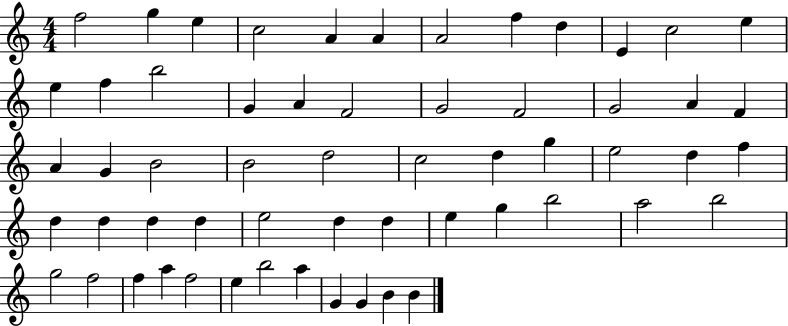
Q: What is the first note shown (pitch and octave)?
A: F5